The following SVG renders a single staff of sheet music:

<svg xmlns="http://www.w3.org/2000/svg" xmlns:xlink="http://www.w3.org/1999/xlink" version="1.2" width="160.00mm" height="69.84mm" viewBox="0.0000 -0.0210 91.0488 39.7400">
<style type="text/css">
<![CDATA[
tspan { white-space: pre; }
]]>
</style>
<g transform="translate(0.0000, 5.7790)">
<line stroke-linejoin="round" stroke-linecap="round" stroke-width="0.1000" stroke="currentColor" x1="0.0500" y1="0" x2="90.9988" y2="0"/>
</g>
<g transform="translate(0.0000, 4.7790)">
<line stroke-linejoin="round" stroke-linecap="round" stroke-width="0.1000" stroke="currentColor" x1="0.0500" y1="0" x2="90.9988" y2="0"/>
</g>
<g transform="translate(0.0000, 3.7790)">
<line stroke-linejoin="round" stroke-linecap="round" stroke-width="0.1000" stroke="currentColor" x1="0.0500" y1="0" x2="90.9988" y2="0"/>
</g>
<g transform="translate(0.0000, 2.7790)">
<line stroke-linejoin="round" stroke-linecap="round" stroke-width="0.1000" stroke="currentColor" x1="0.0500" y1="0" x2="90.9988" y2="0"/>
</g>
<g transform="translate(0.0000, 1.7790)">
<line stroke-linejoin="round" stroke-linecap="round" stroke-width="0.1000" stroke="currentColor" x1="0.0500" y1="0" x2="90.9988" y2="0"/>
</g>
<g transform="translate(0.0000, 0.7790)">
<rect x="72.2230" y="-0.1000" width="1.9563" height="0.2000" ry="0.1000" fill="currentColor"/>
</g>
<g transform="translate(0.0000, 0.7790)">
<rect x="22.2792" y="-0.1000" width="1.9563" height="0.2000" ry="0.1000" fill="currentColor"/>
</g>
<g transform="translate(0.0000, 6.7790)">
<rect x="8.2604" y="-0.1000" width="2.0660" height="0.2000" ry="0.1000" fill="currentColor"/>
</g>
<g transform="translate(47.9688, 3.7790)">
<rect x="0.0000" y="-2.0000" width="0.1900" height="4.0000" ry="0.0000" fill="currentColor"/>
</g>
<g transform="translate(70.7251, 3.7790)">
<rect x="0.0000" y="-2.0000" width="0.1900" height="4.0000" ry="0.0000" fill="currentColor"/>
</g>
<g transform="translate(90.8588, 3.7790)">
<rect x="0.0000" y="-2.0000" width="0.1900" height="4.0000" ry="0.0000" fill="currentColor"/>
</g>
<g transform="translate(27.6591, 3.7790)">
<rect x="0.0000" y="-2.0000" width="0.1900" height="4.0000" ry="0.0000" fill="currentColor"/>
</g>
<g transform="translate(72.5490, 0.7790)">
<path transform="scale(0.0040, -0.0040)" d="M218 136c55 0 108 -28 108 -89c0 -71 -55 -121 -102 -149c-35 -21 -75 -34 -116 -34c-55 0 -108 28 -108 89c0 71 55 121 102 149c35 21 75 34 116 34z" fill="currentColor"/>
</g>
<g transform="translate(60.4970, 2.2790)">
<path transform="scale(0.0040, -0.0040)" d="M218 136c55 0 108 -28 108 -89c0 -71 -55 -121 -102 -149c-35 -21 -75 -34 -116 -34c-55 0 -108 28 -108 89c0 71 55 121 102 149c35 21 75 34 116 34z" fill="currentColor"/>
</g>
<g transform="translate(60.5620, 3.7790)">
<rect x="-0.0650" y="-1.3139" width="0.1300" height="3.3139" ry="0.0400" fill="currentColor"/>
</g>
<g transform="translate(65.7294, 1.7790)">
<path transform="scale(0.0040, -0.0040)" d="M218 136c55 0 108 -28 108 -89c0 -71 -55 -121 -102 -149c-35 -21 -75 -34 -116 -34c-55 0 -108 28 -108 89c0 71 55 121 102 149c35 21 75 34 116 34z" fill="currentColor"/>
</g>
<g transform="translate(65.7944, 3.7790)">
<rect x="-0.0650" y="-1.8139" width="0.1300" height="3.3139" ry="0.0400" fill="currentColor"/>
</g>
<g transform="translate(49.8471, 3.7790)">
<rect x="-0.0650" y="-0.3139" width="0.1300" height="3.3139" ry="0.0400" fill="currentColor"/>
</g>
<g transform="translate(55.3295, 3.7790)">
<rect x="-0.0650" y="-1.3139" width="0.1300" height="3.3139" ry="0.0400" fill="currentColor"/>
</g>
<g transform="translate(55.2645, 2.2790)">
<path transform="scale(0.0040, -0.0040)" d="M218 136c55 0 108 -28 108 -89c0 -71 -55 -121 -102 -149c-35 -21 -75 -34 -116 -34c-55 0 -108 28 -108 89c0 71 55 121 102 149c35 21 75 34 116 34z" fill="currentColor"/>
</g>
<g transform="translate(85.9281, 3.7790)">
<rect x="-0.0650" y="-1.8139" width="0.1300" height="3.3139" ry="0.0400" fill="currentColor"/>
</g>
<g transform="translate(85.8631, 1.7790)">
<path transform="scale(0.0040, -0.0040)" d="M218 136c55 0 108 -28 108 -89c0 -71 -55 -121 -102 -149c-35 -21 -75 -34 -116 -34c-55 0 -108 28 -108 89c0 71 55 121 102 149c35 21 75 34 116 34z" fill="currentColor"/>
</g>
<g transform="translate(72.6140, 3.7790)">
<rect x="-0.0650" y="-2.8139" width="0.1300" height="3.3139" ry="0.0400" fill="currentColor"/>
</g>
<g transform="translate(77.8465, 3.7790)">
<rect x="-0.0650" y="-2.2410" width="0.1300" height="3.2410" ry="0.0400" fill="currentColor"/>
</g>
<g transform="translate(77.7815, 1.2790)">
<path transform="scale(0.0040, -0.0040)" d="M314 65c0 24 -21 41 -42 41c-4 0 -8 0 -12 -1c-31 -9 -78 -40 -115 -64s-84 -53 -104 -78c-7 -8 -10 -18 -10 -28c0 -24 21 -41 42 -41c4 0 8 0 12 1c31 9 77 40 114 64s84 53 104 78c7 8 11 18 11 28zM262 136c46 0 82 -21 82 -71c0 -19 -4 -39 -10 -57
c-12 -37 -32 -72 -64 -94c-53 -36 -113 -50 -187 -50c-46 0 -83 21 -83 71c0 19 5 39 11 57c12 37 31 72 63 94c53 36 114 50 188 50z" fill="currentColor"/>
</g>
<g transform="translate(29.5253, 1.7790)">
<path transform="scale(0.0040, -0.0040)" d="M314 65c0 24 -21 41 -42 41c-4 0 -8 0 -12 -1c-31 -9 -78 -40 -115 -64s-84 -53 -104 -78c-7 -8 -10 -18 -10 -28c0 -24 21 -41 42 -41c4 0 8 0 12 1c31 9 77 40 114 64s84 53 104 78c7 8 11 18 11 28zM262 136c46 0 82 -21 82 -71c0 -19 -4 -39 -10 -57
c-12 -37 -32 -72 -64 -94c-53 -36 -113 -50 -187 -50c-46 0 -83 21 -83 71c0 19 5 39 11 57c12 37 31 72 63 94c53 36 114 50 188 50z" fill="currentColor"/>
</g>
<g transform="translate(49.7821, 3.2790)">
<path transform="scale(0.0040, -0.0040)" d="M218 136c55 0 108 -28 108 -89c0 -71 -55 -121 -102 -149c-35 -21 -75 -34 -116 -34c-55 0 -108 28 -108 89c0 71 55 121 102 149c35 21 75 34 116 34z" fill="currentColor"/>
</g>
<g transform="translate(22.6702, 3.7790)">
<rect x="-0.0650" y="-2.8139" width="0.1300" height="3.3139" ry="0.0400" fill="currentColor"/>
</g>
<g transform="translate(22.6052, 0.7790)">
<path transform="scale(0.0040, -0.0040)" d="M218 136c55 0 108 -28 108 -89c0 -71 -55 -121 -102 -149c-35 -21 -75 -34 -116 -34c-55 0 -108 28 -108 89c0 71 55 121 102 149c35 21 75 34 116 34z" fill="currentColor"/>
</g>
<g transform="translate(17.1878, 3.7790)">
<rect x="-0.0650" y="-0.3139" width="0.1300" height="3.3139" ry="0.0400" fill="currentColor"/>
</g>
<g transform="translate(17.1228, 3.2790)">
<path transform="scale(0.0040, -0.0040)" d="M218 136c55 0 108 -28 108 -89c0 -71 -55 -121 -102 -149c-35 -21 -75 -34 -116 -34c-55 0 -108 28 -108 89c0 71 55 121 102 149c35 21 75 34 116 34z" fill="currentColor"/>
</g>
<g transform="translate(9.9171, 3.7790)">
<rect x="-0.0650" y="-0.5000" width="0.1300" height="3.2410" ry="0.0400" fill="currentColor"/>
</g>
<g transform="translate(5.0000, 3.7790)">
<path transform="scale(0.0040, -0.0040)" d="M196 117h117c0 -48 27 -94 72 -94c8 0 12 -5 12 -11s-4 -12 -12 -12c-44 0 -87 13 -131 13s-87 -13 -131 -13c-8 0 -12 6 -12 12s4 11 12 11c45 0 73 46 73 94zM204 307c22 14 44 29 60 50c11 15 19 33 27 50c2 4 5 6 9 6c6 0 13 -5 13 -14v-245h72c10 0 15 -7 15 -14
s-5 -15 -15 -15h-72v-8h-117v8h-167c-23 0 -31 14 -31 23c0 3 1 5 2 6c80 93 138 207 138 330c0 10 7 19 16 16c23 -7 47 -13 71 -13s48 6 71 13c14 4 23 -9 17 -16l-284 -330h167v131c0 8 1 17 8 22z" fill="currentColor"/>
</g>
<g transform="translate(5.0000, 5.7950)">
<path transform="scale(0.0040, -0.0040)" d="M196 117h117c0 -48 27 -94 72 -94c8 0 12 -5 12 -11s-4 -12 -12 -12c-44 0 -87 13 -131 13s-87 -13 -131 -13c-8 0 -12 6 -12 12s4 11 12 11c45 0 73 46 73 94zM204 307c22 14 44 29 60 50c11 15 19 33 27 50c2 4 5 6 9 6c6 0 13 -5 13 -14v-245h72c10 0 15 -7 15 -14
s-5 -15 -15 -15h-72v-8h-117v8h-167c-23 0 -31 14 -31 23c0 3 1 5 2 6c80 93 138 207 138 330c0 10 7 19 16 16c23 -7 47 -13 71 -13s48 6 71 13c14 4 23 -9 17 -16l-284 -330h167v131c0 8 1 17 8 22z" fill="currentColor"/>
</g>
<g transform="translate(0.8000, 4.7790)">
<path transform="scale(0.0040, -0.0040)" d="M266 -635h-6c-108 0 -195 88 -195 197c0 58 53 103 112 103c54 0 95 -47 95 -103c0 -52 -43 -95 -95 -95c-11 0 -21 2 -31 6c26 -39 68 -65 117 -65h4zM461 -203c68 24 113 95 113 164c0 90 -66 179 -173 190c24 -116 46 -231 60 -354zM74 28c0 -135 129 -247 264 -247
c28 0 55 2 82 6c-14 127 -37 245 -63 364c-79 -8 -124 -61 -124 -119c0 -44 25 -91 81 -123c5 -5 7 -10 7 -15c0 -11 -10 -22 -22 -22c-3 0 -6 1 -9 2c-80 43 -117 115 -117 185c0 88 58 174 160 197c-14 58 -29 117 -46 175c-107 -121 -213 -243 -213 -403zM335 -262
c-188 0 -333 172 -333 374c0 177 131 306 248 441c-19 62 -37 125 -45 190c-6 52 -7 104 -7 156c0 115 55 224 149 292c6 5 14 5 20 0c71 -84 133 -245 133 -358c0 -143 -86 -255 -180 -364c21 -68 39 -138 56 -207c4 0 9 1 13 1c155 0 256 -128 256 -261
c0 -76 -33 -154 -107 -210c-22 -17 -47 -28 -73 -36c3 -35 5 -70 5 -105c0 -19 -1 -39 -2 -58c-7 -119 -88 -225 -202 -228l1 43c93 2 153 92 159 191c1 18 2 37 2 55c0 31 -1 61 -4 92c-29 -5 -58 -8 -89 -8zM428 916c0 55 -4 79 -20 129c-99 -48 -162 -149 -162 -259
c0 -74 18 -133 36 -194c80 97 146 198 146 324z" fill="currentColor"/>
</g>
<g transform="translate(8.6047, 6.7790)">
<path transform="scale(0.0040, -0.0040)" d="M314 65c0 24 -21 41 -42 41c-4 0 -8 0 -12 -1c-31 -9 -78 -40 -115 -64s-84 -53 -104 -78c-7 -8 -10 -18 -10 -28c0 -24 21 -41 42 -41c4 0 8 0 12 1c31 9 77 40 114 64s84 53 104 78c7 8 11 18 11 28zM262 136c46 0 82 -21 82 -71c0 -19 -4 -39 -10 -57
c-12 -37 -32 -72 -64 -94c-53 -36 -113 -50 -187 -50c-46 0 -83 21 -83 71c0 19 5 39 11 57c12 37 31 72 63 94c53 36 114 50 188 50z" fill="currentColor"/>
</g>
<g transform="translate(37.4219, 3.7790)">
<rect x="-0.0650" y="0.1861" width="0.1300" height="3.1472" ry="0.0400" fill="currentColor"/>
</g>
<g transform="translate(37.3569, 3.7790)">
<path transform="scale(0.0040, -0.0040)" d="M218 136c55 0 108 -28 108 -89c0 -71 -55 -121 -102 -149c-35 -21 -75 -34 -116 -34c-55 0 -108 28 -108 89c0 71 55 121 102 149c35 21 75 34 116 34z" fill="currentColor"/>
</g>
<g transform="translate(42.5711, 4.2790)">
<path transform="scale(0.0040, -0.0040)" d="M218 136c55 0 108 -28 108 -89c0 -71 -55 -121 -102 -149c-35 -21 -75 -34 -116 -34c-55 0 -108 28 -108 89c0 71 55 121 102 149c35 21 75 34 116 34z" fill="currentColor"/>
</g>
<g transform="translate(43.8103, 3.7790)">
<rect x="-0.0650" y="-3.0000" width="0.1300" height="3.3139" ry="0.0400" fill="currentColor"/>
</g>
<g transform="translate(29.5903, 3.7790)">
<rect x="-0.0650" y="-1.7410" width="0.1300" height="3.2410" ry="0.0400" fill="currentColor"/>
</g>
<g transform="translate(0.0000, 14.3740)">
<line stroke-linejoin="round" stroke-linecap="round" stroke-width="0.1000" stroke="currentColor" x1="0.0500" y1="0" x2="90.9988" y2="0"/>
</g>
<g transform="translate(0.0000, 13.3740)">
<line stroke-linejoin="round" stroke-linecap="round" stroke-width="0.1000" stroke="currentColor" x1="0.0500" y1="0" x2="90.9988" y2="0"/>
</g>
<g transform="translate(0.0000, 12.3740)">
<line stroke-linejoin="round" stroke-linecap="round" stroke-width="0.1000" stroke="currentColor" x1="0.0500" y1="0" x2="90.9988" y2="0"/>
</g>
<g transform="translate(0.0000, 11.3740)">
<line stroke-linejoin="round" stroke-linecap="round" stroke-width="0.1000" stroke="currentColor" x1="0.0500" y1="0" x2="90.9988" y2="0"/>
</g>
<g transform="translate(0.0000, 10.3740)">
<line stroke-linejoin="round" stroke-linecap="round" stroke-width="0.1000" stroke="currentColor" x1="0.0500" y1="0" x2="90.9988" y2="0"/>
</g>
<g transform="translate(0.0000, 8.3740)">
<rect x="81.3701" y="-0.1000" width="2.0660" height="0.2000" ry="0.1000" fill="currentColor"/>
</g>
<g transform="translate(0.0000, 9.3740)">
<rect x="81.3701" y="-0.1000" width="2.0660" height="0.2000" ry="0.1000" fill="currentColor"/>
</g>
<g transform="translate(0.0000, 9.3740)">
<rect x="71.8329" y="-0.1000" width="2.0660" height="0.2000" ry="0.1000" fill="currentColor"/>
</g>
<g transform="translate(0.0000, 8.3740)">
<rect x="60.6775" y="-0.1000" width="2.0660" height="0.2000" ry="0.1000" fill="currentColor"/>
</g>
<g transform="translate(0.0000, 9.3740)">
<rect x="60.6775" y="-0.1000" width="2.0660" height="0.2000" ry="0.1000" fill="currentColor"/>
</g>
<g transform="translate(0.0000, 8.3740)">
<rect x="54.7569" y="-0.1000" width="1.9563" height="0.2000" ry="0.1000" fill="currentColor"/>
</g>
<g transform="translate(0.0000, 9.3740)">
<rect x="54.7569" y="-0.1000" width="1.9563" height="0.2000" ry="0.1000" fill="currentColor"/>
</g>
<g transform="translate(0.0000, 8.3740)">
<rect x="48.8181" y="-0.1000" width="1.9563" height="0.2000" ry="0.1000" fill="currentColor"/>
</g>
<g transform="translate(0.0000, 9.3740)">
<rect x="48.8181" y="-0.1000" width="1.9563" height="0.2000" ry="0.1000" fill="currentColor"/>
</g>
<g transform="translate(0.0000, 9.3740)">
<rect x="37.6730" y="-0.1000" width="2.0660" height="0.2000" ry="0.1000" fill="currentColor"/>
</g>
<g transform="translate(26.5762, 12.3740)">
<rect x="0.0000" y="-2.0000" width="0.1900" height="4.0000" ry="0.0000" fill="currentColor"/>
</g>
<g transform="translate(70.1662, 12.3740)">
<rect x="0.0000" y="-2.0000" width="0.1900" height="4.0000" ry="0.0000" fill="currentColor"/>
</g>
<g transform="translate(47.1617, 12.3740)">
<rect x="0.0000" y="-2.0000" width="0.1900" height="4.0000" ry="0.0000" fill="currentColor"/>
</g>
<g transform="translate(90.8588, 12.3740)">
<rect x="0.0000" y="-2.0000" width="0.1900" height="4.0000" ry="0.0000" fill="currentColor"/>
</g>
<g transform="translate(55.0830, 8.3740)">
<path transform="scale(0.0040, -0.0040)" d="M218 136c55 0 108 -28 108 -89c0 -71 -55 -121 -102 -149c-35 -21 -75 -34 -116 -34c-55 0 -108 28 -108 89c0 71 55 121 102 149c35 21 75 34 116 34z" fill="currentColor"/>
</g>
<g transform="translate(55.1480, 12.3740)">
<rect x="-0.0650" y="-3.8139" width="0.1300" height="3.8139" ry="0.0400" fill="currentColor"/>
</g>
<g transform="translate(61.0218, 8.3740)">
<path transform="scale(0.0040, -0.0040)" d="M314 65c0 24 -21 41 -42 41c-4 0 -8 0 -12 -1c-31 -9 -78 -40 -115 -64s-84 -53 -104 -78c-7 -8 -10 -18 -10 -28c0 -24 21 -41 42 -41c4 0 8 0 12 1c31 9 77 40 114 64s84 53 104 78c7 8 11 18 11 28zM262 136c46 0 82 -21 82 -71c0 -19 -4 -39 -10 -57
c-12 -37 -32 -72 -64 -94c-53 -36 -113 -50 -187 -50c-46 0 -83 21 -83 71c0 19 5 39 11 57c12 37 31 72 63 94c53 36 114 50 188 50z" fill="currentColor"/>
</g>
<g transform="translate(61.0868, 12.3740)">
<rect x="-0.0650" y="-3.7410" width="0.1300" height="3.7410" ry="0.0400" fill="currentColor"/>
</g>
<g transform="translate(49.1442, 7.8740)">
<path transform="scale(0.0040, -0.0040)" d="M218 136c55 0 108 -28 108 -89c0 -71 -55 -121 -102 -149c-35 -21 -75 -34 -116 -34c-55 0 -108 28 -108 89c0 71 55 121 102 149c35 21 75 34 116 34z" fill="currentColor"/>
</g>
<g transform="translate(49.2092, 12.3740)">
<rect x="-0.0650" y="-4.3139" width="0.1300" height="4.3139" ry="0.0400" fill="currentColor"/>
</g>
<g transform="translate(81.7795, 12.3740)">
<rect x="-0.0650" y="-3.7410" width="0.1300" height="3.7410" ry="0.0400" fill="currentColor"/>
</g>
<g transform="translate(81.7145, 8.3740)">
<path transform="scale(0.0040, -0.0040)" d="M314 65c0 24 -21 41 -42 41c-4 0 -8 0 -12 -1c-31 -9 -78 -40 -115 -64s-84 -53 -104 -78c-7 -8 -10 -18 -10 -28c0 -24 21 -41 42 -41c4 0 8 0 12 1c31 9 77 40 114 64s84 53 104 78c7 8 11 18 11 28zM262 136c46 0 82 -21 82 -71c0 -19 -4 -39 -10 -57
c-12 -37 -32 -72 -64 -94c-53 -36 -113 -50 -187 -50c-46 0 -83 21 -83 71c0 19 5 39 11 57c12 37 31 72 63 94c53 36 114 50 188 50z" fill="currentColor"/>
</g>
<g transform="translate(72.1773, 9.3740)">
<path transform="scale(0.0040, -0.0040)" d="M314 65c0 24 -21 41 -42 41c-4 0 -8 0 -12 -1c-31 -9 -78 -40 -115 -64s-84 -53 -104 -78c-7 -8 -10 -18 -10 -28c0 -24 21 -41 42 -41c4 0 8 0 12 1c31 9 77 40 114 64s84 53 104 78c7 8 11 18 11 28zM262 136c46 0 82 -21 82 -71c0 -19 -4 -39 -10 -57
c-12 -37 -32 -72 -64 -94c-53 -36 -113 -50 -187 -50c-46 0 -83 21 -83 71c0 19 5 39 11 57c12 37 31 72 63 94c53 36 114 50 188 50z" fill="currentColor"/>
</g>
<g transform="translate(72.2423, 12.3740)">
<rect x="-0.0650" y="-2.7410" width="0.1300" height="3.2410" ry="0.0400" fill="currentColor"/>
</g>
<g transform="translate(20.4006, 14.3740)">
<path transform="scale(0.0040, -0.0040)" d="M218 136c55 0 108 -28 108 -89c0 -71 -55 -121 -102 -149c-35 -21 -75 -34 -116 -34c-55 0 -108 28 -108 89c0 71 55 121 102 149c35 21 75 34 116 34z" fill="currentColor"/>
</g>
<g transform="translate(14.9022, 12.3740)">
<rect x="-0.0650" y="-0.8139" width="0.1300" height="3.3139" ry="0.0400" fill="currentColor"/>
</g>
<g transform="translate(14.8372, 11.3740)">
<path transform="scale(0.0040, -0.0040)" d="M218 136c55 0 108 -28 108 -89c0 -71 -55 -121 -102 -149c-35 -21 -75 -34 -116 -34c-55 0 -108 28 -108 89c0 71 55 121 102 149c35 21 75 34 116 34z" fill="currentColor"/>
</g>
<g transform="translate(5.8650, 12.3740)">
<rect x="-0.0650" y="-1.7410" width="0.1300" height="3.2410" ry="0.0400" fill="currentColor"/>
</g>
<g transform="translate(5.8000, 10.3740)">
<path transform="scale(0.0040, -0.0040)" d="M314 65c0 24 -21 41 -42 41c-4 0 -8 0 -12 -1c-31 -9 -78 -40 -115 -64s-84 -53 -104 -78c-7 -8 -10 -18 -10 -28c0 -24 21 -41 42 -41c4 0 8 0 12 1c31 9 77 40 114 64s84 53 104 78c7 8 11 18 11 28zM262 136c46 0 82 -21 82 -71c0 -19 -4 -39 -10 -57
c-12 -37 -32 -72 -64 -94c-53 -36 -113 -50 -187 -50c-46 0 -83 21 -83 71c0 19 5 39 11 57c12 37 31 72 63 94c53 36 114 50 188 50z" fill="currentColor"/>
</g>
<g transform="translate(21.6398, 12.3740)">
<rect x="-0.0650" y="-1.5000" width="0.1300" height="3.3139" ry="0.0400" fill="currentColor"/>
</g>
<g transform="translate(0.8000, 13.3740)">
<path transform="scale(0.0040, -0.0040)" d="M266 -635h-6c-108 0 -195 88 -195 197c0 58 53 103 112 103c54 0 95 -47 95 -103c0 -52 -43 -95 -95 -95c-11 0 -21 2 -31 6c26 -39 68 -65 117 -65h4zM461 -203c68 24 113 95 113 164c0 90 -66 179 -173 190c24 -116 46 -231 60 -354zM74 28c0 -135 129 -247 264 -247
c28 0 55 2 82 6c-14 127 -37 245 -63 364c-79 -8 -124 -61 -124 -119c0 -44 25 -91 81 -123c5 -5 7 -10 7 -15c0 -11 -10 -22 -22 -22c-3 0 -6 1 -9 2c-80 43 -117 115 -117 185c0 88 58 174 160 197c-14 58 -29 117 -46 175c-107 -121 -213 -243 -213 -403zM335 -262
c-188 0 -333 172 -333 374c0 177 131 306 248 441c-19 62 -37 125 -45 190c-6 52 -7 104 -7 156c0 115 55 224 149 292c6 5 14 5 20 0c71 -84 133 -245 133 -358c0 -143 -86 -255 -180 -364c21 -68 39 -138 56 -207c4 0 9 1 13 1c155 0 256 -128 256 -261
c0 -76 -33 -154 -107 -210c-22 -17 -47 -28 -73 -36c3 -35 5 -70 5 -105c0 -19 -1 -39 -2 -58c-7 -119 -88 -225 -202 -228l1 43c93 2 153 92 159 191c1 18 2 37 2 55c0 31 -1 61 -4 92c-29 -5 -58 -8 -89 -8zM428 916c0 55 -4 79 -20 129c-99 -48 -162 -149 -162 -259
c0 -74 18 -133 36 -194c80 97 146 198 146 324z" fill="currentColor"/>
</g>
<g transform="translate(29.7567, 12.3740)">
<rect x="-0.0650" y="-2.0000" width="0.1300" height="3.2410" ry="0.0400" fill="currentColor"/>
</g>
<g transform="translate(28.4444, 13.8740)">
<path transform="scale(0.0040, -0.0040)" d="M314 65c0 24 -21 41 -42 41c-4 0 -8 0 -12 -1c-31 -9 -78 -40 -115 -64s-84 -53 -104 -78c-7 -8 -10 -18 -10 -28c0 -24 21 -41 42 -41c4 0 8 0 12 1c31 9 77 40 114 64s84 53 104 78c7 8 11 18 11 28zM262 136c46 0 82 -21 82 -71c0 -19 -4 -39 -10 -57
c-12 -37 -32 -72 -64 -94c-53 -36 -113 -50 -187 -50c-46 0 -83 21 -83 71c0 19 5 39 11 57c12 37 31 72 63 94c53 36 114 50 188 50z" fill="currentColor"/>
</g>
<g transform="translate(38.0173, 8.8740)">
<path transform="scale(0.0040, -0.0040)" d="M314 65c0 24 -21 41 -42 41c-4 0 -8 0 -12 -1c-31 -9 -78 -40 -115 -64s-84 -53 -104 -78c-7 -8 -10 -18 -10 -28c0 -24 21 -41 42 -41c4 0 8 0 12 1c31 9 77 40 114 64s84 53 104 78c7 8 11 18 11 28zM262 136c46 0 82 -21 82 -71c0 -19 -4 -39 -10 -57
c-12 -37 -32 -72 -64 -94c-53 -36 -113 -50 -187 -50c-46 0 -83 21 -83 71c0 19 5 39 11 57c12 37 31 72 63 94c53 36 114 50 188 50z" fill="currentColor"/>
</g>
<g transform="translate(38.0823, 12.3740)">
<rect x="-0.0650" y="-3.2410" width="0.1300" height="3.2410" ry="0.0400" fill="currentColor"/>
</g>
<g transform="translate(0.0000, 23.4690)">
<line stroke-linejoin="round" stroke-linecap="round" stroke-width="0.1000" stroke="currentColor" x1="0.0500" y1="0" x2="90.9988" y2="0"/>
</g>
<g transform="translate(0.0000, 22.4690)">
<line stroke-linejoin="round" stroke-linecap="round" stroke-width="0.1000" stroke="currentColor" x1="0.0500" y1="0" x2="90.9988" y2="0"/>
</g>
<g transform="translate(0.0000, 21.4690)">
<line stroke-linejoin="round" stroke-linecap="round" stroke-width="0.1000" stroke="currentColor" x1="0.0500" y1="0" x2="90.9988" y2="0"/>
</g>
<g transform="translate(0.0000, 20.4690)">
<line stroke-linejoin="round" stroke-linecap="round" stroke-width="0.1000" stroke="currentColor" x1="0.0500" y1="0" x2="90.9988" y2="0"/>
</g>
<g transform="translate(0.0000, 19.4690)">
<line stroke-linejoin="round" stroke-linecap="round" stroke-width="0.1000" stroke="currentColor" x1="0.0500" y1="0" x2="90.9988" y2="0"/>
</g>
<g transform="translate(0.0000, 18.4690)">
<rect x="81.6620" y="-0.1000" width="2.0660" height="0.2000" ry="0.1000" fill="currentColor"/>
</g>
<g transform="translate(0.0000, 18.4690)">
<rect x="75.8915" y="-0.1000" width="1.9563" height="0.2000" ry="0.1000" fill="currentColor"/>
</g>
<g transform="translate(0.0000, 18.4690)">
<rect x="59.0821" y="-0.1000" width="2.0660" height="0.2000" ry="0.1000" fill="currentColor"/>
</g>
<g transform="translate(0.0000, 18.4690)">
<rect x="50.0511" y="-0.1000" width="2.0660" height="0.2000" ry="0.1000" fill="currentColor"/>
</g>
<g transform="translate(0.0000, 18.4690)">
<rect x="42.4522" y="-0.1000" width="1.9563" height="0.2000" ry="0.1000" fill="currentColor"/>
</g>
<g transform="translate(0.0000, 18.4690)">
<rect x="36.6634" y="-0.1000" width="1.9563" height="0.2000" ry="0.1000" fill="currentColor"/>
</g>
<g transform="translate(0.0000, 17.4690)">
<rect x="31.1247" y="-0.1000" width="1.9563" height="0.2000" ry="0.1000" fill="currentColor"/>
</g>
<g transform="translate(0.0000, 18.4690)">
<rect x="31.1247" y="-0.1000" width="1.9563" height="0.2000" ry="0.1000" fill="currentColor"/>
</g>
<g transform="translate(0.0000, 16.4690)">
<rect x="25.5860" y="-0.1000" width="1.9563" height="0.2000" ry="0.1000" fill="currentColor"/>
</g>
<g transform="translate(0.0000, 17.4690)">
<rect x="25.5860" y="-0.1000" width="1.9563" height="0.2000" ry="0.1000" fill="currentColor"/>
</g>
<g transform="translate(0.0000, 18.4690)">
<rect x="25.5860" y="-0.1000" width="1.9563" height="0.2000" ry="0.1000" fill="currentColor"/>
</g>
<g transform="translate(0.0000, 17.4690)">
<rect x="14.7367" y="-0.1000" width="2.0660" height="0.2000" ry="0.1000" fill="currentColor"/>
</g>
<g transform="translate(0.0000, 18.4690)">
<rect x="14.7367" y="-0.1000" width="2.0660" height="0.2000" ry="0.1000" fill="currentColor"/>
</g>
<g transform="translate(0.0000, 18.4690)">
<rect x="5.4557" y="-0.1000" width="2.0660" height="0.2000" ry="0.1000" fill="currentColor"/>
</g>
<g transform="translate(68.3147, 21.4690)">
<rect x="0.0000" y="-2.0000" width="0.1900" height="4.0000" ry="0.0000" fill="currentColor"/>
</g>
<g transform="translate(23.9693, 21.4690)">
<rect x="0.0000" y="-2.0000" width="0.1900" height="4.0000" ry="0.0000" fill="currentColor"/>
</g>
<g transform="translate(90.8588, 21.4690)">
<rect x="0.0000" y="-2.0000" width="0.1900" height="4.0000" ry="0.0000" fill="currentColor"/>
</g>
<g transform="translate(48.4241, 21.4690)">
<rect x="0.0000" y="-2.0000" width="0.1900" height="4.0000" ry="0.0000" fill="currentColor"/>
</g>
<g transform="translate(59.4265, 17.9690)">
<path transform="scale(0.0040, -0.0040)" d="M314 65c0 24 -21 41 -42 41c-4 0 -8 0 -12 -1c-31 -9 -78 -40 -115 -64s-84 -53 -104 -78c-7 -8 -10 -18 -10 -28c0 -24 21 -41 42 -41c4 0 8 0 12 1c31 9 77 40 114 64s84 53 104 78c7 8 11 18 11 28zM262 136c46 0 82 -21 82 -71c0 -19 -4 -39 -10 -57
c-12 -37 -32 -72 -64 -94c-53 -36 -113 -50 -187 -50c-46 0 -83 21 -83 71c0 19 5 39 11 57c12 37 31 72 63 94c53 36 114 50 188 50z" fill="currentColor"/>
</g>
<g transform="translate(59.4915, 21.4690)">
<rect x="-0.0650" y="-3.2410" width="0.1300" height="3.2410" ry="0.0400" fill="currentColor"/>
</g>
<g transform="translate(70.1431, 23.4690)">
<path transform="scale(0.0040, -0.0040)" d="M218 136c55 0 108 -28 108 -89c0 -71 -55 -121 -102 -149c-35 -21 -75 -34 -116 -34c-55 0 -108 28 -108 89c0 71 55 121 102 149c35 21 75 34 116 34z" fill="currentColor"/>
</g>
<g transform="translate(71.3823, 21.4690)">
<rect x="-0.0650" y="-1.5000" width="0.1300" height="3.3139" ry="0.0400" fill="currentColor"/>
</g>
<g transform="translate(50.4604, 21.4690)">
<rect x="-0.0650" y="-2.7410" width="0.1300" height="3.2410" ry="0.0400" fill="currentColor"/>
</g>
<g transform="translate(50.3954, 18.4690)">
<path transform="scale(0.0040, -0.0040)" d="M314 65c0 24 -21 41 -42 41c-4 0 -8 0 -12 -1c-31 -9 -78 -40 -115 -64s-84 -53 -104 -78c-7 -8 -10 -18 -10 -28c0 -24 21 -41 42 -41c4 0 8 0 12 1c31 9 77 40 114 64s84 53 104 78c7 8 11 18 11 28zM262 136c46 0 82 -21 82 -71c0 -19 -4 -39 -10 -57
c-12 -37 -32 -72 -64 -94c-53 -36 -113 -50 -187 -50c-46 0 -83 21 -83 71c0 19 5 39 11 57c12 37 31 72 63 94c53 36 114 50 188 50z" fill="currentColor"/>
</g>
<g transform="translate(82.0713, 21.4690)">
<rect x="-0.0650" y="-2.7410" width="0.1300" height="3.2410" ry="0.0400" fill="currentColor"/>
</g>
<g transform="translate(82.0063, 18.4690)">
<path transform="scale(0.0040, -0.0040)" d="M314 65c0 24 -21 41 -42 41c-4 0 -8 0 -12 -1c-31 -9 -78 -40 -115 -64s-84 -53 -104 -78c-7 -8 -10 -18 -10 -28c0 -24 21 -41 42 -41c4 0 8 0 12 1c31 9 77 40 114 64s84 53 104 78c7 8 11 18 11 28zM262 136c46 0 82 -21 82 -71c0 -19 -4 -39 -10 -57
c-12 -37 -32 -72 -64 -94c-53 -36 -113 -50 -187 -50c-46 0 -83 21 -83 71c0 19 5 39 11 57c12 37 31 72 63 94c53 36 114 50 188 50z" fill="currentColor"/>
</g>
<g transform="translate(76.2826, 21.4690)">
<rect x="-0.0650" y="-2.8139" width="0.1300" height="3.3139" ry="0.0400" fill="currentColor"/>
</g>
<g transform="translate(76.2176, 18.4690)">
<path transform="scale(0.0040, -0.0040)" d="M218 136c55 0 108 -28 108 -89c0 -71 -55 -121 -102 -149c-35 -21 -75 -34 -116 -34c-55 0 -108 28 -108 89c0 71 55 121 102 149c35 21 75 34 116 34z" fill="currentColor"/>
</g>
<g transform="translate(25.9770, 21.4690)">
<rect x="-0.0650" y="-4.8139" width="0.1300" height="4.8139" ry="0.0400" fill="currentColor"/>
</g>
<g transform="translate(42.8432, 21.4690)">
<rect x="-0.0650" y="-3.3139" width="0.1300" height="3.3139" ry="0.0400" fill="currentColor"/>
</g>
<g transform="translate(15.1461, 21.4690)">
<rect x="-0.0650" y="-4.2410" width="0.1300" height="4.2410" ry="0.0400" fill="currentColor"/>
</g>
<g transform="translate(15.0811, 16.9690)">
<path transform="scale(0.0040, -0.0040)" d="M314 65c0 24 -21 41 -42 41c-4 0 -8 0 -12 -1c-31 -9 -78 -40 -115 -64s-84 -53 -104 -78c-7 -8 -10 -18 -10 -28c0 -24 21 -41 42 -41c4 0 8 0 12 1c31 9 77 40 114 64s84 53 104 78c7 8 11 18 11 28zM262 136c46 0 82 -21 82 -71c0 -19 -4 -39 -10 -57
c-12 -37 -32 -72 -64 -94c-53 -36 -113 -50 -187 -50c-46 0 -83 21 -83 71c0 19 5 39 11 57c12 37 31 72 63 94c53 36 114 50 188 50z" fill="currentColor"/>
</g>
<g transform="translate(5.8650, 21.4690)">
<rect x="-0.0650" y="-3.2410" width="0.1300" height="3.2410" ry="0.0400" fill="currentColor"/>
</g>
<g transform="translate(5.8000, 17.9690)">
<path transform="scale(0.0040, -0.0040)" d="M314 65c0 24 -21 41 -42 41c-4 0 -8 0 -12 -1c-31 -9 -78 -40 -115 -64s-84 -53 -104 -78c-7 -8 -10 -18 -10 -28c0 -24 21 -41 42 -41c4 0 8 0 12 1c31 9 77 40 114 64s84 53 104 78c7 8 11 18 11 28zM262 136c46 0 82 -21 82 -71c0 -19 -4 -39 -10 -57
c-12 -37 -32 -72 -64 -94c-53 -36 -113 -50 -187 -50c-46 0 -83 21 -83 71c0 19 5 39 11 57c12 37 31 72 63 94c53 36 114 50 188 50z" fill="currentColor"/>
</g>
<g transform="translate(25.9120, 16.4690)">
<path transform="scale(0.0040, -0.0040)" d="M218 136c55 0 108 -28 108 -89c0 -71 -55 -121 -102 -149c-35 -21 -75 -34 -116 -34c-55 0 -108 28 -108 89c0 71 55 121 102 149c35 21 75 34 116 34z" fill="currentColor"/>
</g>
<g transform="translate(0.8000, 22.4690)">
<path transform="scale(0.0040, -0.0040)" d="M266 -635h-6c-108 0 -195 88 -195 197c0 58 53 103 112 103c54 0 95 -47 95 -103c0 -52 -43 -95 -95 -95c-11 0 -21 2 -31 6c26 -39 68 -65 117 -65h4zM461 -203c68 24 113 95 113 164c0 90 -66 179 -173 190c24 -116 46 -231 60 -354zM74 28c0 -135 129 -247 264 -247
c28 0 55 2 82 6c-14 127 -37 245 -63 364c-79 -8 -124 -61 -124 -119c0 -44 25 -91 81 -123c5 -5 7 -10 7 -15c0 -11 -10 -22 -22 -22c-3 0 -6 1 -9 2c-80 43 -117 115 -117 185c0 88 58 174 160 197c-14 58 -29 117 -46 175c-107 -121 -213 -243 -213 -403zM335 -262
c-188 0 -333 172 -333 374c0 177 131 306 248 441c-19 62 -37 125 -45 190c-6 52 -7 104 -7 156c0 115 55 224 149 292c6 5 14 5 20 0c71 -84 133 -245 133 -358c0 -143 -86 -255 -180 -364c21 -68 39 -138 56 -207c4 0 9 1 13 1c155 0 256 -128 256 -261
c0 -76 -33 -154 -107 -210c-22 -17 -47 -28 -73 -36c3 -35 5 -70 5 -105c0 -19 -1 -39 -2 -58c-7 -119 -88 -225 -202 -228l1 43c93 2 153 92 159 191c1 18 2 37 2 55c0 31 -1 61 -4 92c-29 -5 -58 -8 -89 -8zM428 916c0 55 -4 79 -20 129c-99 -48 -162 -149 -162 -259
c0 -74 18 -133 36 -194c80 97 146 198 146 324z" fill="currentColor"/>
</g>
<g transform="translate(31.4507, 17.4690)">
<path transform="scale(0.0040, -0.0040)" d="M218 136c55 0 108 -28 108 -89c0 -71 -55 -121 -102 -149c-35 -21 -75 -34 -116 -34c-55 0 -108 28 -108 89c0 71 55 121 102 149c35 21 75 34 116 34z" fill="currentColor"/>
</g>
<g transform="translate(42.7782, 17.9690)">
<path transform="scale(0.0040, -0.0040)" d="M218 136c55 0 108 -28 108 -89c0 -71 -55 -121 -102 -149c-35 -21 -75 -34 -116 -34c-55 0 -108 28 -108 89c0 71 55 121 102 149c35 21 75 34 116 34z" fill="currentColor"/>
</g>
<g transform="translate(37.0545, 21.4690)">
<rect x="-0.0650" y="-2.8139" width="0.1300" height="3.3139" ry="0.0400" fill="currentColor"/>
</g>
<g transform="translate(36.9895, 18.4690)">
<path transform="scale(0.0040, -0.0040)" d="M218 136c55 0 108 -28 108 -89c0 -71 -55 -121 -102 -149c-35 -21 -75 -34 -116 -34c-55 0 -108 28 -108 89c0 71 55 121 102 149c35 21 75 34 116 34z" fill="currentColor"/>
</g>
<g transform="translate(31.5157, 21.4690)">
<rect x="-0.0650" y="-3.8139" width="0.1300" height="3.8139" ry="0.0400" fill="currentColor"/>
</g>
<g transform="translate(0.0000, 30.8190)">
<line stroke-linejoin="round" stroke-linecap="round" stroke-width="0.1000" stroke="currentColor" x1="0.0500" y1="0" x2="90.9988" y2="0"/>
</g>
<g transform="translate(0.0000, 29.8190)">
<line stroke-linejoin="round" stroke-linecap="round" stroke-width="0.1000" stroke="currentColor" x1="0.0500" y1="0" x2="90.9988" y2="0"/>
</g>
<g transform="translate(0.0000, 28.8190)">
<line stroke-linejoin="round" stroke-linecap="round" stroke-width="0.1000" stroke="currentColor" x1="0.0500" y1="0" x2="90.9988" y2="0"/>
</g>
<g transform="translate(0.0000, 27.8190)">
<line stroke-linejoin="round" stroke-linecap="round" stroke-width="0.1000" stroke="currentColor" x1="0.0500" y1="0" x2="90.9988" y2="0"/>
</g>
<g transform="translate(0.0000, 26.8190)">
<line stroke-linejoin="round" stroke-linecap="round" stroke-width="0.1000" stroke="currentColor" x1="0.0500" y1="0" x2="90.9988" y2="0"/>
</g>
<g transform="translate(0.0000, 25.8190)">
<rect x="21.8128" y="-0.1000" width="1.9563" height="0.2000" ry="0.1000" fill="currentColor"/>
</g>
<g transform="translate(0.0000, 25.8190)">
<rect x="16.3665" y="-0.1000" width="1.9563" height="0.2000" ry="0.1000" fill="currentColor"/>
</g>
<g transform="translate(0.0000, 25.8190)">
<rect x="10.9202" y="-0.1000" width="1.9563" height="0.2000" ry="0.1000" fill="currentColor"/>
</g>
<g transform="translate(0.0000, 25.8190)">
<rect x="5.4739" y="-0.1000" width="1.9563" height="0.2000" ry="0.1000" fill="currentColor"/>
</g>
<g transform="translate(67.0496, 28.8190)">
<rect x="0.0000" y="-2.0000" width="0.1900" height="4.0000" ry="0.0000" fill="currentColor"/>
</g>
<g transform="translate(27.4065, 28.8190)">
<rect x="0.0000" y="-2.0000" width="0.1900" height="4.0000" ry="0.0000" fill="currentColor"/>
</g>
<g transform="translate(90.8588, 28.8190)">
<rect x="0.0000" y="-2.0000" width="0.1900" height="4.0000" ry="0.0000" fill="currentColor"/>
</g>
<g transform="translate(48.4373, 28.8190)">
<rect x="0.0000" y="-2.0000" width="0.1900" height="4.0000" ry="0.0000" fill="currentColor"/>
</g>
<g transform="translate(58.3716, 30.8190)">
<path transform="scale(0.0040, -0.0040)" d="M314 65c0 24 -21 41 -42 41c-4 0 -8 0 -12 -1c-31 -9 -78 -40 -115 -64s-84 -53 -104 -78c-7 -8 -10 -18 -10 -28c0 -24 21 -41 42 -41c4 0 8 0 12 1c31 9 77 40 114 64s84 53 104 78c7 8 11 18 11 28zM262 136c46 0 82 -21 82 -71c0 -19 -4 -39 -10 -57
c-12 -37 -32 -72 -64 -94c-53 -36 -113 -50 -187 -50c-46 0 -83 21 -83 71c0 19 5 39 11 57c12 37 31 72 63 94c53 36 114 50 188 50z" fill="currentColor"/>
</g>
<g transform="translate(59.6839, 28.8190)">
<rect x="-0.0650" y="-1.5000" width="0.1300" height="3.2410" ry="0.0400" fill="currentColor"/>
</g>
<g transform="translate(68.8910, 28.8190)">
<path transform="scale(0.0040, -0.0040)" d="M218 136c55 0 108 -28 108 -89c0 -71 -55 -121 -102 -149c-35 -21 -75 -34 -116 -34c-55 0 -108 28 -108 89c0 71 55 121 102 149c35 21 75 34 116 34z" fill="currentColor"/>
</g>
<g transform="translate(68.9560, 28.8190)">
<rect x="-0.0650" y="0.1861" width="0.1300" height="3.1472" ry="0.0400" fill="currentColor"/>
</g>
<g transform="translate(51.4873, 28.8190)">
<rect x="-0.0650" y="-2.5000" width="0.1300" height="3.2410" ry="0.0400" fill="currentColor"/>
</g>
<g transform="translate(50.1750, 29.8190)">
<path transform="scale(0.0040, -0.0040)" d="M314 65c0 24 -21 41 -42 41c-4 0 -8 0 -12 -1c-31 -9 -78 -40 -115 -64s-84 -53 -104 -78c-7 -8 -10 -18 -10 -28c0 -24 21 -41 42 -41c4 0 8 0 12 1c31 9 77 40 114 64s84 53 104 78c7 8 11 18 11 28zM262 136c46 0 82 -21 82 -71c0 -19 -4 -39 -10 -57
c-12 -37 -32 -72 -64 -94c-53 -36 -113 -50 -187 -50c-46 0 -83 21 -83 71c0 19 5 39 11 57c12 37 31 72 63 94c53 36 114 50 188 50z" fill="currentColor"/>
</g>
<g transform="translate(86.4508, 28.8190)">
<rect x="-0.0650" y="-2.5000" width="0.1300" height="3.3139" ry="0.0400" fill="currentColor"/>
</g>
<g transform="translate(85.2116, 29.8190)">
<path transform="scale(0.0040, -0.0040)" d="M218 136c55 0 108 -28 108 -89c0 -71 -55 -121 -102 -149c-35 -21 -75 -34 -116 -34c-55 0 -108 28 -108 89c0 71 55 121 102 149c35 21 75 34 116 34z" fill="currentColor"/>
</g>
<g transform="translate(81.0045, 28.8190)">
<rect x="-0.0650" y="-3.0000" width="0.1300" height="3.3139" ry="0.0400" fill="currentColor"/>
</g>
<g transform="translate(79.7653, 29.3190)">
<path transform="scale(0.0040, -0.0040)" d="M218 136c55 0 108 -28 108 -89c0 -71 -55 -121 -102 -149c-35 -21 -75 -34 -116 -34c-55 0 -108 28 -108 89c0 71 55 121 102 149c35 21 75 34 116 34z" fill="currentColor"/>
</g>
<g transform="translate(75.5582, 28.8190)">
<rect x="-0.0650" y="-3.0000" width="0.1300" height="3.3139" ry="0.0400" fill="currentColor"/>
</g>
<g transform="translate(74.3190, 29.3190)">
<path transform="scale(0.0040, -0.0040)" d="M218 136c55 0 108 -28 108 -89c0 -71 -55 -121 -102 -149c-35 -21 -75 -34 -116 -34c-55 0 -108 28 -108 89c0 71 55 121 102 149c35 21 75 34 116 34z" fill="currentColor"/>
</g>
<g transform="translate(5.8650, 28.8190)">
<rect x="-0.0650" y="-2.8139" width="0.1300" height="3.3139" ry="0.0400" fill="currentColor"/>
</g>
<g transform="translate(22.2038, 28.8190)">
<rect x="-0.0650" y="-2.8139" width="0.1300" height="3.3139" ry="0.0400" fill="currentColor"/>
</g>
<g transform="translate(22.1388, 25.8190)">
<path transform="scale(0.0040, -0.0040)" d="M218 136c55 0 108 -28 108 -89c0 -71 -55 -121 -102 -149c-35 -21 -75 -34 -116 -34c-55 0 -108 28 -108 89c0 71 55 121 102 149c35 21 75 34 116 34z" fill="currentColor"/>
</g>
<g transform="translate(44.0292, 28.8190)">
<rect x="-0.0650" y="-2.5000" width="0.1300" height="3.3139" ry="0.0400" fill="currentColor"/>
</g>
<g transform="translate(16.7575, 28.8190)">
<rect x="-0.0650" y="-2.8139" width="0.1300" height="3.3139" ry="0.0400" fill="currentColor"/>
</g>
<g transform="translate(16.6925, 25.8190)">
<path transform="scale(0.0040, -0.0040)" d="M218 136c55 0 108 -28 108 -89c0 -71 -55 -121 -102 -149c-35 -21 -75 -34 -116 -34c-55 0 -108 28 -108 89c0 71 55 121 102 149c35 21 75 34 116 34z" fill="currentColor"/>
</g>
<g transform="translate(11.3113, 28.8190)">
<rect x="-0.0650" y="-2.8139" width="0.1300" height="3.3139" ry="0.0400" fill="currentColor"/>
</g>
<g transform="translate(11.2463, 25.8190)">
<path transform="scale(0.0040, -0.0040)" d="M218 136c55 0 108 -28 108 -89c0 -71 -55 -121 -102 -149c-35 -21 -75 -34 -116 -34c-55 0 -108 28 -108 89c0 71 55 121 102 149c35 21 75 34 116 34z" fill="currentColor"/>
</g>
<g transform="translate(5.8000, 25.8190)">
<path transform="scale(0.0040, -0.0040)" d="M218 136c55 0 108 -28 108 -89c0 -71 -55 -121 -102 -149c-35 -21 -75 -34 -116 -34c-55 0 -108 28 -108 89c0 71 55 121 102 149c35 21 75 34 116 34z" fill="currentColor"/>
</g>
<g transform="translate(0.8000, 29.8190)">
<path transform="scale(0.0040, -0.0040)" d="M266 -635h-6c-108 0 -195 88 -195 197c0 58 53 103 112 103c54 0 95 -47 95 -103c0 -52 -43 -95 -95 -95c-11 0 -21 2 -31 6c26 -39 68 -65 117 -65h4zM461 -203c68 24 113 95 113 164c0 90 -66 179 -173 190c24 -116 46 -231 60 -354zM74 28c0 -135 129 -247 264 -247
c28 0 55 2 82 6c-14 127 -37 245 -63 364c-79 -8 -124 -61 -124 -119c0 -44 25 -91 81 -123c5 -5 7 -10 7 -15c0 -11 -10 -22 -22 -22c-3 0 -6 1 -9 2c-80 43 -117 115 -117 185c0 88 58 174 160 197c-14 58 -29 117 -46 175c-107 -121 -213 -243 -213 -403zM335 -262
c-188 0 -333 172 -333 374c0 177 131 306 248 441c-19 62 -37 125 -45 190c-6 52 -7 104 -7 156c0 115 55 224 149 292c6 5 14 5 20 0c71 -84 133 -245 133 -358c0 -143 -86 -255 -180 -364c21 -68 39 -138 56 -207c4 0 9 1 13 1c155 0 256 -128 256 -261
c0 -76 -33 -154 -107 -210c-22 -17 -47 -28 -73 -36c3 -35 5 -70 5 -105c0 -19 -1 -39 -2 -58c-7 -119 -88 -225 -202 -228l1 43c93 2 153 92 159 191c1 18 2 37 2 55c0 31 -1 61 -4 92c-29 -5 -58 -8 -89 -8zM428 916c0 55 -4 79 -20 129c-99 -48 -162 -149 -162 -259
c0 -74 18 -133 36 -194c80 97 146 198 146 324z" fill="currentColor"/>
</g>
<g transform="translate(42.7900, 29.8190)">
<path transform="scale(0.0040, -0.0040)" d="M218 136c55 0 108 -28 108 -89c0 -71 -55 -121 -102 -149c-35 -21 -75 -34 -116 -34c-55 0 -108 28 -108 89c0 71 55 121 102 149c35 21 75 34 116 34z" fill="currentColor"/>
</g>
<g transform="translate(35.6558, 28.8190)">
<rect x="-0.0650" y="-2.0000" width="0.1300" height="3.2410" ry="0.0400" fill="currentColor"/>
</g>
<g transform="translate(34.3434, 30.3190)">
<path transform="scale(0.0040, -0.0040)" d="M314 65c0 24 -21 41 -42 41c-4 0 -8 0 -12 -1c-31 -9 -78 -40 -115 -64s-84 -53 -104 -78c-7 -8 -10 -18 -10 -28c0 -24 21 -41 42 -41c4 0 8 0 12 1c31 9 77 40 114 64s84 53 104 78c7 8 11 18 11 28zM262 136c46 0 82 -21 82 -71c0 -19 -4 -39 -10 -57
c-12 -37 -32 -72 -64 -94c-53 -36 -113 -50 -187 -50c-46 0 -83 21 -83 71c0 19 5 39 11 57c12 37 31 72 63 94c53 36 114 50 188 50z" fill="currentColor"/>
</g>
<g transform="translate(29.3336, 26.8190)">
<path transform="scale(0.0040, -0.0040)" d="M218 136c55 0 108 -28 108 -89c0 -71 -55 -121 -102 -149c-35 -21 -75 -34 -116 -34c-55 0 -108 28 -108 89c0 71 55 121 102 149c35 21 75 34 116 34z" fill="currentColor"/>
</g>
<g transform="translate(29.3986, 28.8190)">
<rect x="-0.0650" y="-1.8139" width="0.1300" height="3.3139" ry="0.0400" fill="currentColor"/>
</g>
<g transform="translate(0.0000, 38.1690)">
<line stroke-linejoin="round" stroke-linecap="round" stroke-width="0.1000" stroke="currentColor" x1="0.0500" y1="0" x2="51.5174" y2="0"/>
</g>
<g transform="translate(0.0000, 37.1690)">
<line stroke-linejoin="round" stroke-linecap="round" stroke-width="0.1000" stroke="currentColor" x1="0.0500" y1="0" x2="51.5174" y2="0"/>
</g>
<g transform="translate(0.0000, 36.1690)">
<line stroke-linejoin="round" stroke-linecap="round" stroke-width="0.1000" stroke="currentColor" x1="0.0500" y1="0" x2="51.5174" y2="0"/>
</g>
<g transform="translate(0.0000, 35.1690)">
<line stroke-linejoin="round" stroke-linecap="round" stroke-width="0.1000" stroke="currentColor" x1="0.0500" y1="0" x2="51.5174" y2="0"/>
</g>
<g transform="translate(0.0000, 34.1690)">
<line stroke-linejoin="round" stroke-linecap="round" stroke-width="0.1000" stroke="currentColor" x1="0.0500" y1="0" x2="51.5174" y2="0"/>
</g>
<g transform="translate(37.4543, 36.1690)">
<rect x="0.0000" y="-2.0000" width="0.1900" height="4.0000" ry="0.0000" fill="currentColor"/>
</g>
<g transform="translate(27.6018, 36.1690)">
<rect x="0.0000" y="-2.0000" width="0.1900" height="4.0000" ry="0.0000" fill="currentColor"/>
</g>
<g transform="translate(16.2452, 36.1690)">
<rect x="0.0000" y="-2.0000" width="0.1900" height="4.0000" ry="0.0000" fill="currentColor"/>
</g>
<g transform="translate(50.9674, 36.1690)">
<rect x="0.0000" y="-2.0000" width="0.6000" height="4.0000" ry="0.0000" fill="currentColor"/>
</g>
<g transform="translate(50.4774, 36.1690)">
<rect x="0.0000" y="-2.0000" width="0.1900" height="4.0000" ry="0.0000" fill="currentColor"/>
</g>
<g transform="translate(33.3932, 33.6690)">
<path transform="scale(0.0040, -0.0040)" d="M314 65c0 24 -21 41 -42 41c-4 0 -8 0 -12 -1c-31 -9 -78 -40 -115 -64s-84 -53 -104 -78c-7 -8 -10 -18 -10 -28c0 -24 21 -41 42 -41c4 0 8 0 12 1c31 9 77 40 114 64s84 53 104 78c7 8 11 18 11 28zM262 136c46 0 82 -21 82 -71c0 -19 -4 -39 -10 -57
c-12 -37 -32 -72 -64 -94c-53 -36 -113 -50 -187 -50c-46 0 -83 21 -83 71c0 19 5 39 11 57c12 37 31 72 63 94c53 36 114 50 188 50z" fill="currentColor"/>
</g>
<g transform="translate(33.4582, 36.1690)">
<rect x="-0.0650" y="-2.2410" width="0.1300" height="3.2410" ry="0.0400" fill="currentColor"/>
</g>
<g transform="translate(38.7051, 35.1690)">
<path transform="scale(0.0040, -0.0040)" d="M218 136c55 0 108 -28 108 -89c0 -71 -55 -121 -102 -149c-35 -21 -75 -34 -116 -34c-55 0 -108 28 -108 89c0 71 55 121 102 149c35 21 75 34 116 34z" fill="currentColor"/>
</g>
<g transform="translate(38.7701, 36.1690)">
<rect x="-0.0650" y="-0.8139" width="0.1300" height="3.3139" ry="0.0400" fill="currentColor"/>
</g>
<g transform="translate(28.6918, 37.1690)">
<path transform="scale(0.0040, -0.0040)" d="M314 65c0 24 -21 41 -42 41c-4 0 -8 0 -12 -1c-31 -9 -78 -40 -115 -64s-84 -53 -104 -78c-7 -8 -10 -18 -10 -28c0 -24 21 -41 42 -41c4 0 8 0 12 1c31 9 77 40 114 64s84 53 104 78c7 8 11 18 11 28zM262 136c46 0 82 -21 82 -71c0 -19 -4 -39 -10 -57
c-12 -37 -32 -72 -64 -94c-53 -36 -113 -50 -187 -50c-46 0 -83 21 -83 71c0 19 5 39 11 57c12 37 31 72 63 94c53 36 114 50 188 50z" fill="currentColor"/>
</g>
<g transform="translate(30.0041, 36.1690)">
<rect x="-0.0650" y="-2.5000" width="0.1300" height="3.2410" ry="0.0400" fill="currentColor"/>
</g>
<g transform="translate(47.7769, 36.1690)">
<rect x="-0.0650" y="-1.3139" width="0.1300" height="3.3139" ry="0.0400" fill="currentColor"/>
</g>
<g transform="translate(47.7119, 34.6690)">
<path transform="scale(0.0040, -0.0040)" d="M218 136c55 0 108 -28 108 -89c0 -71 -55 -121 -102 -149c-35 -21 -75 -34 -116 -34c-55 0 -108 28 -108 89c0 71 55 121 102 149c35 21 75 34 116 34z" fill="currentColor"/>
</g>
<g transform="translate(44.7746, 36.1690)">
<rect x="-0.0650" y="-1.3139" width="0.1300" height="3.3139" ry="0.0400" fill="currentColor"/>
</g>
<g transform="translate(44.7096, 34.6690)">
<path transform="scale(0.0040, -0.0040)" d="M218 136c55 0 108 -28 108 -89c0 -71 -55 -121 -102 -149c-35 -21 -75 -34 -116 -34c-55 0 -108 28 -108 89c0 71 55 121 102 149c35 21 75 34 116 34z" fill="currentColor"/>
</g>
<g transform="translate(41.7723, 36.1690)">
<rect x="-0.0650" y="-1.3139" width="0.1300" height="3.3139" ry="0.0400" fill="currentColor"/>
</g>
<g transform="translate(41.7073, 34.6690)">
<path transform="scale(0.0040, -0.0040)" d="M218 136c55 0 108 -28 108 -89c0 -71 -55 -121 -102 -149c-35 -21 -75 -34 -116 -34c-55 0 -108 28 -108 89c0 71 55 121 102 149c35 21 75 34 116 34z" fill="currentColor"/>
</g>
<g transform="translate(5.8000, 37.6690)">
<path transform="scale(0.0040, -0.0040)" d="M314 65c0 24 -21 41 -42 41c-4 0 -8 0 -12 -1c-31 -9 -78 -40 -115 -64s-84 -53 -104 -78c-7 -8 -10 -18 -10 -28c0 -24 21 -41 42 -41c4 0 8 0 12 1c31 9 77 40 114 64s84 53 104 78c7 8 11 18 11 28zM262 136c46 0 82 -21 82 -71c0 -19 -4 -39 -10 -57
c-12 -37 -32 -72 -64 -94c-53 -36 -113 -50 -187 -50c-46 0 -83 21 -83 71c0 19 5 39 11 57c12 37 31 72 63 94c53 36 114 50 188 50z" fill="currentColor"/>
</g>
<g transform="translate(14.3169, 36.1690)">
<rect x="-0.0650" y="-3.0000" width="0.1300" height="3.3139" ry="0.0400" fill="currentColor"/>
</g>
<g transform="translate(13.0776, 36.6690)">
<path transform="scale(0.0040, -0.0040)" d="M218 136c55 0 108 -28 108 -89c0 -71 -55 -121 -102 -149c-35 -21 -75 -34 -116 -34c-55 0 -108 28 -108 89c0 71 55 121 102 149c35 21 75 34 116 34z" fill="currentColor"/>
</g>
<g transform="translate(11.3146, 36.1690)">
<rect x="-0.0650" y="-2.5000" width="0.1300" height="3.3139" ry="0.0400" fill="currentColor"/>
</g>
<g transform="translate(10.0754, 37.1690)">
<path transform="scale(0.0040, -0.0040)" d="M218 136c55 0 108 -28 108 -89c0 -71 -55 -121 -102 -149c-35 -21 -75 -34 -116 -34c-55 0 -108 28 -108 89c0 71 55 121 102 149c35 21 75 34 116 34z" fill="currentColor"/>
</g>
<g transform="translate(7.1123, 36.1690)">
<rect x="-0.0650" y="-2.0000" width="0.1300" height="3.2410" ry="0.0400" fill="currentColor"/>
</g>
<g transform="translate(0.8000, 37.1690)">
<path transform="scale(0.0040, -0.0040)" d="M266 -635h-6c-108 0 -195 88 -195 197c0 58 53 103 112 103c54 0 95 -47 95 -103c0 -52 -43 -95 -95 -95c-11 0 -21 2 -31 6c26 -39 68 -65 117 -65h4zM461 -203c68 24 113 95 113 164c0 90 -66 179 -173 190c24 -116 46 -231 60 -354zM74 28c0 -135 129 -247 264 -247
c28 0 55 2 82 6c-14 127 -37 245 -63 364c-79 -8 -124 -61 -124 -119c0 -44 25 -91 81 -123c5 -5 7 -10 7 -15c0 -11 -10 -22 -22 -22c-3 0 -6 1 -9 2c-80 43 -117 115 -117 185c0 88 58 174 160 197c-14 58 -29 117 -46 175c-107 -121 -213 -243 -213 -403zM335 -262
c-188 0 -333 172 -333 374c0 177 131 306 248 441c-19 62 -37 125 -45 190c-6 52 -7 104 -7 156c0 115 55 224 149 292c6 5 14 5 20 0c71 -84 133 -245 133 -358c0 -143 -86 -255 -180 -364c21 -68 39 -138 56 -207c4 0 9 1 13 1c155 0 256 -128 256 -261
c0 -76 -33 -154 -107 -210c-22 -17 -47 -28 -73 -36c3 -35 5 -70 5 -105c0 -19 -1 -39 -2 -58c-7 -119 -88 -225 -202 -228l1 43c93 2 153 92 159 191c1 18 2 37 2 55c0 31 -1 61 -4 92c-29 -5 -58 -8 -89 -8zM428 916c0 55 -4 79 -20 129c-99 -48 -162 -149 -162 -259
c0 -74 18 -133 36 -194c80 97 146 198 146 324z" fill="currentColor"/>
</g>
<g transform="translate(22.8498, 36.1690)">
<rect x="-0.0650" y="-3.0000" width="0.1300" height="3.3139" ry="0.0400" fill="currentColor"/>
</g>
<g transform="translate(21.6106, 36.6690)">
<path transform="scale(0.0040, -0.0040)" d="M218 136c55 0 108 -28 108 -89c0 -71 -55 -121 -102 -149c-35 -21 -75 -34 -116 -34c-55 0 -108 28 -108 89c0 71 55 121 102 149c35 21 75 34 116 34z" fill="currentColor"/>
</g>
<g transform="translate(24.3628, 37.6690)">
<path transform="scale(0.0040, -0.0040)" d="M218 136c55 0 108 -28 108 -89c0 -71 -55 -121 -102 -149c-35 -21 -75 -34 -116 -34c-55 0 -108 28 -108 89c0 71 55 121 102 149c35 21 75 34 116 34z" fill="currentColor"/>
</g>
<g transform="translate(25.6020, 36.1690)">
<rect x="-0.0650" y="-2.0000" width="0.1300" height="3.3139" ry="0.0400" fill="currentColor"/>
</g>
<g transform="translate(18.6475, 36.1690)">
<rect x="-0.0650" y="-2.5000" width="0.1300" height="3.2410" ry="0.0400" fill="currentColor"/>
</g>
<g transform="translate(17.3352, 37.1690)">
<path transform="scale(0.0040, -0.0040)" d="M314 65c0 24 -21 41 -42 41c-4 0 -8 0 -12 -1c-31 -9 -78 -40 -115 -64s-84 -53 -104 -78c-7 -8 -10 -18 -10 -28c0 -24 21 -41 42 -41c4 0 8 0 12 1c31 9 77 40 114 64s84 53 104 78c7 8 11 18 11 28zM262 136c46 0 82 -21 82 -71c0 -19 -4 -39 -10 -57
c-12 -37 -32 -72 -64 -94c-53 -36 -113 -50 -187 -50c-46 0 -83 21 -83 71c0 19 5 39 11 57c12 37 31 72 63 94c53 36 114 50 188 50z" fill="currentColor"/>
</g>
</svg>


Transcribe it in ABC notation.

X:1
T:
M:4/4
L:1/8
K:C
C4 c2 a2 | f4 B2 A2 | c2 e2 e2 f2 | a2 g4 f2 |
f4 d2 E2 | F4 b4 | d'2 c'2 c'4 | a4 c'4 |
b4 d'4 | e'2 c'2 a2 b2 | a4 b4 | E2 a2 a4 |
a2 a2 a2 a2 | f2 F4 G2 | G4 E4 | B2 A2 A2 G2 |
F4 G2 A2 | G4 A2 F2 | G4 g4 | d2 e2 e2 e2 |]